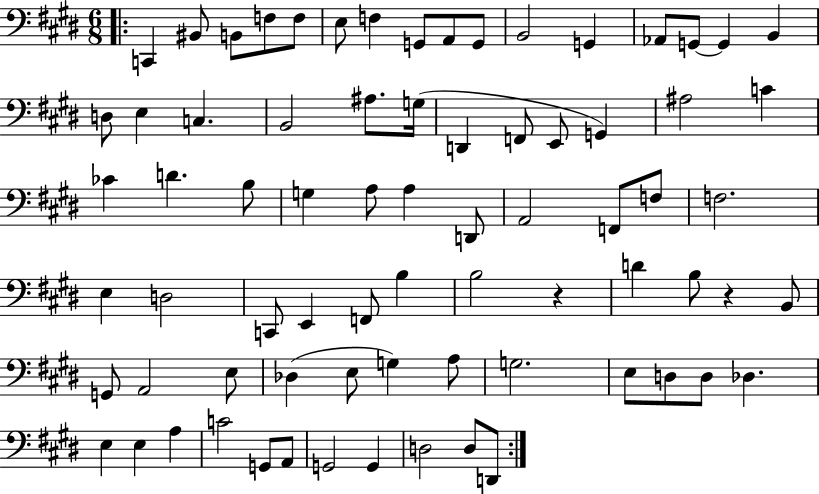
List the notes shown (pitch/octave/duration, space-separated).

C2/q B#2/e B2/e F3/e F3/e E3/e F3/q G2/e A2/e G2/e B2/h G2/q Ab2/e G2/e G2/q B2/q D3/e E3/q C3/q. B2/h A#3/e. G3/s D2/q F2/e E2/e G2/q A#3/h C4/q Cb4/q D4/q. B3/e G3/q A3/e A3/q D2/e A2/h F2/e F3/e F3/h. E3/q D3/h C2/e E2/q F2/e B3/q B3/h R/q D4/q B3/e R/q B2/e G2/e A2/h E3/e Db3/q E3/e G3/q A3/e G3/h. E3/e D3/e D3/e Db3/q. E3/q E3/q A3/q C4/h G2/e A2/e G2/h G2/q D3/h D3/e D2/e